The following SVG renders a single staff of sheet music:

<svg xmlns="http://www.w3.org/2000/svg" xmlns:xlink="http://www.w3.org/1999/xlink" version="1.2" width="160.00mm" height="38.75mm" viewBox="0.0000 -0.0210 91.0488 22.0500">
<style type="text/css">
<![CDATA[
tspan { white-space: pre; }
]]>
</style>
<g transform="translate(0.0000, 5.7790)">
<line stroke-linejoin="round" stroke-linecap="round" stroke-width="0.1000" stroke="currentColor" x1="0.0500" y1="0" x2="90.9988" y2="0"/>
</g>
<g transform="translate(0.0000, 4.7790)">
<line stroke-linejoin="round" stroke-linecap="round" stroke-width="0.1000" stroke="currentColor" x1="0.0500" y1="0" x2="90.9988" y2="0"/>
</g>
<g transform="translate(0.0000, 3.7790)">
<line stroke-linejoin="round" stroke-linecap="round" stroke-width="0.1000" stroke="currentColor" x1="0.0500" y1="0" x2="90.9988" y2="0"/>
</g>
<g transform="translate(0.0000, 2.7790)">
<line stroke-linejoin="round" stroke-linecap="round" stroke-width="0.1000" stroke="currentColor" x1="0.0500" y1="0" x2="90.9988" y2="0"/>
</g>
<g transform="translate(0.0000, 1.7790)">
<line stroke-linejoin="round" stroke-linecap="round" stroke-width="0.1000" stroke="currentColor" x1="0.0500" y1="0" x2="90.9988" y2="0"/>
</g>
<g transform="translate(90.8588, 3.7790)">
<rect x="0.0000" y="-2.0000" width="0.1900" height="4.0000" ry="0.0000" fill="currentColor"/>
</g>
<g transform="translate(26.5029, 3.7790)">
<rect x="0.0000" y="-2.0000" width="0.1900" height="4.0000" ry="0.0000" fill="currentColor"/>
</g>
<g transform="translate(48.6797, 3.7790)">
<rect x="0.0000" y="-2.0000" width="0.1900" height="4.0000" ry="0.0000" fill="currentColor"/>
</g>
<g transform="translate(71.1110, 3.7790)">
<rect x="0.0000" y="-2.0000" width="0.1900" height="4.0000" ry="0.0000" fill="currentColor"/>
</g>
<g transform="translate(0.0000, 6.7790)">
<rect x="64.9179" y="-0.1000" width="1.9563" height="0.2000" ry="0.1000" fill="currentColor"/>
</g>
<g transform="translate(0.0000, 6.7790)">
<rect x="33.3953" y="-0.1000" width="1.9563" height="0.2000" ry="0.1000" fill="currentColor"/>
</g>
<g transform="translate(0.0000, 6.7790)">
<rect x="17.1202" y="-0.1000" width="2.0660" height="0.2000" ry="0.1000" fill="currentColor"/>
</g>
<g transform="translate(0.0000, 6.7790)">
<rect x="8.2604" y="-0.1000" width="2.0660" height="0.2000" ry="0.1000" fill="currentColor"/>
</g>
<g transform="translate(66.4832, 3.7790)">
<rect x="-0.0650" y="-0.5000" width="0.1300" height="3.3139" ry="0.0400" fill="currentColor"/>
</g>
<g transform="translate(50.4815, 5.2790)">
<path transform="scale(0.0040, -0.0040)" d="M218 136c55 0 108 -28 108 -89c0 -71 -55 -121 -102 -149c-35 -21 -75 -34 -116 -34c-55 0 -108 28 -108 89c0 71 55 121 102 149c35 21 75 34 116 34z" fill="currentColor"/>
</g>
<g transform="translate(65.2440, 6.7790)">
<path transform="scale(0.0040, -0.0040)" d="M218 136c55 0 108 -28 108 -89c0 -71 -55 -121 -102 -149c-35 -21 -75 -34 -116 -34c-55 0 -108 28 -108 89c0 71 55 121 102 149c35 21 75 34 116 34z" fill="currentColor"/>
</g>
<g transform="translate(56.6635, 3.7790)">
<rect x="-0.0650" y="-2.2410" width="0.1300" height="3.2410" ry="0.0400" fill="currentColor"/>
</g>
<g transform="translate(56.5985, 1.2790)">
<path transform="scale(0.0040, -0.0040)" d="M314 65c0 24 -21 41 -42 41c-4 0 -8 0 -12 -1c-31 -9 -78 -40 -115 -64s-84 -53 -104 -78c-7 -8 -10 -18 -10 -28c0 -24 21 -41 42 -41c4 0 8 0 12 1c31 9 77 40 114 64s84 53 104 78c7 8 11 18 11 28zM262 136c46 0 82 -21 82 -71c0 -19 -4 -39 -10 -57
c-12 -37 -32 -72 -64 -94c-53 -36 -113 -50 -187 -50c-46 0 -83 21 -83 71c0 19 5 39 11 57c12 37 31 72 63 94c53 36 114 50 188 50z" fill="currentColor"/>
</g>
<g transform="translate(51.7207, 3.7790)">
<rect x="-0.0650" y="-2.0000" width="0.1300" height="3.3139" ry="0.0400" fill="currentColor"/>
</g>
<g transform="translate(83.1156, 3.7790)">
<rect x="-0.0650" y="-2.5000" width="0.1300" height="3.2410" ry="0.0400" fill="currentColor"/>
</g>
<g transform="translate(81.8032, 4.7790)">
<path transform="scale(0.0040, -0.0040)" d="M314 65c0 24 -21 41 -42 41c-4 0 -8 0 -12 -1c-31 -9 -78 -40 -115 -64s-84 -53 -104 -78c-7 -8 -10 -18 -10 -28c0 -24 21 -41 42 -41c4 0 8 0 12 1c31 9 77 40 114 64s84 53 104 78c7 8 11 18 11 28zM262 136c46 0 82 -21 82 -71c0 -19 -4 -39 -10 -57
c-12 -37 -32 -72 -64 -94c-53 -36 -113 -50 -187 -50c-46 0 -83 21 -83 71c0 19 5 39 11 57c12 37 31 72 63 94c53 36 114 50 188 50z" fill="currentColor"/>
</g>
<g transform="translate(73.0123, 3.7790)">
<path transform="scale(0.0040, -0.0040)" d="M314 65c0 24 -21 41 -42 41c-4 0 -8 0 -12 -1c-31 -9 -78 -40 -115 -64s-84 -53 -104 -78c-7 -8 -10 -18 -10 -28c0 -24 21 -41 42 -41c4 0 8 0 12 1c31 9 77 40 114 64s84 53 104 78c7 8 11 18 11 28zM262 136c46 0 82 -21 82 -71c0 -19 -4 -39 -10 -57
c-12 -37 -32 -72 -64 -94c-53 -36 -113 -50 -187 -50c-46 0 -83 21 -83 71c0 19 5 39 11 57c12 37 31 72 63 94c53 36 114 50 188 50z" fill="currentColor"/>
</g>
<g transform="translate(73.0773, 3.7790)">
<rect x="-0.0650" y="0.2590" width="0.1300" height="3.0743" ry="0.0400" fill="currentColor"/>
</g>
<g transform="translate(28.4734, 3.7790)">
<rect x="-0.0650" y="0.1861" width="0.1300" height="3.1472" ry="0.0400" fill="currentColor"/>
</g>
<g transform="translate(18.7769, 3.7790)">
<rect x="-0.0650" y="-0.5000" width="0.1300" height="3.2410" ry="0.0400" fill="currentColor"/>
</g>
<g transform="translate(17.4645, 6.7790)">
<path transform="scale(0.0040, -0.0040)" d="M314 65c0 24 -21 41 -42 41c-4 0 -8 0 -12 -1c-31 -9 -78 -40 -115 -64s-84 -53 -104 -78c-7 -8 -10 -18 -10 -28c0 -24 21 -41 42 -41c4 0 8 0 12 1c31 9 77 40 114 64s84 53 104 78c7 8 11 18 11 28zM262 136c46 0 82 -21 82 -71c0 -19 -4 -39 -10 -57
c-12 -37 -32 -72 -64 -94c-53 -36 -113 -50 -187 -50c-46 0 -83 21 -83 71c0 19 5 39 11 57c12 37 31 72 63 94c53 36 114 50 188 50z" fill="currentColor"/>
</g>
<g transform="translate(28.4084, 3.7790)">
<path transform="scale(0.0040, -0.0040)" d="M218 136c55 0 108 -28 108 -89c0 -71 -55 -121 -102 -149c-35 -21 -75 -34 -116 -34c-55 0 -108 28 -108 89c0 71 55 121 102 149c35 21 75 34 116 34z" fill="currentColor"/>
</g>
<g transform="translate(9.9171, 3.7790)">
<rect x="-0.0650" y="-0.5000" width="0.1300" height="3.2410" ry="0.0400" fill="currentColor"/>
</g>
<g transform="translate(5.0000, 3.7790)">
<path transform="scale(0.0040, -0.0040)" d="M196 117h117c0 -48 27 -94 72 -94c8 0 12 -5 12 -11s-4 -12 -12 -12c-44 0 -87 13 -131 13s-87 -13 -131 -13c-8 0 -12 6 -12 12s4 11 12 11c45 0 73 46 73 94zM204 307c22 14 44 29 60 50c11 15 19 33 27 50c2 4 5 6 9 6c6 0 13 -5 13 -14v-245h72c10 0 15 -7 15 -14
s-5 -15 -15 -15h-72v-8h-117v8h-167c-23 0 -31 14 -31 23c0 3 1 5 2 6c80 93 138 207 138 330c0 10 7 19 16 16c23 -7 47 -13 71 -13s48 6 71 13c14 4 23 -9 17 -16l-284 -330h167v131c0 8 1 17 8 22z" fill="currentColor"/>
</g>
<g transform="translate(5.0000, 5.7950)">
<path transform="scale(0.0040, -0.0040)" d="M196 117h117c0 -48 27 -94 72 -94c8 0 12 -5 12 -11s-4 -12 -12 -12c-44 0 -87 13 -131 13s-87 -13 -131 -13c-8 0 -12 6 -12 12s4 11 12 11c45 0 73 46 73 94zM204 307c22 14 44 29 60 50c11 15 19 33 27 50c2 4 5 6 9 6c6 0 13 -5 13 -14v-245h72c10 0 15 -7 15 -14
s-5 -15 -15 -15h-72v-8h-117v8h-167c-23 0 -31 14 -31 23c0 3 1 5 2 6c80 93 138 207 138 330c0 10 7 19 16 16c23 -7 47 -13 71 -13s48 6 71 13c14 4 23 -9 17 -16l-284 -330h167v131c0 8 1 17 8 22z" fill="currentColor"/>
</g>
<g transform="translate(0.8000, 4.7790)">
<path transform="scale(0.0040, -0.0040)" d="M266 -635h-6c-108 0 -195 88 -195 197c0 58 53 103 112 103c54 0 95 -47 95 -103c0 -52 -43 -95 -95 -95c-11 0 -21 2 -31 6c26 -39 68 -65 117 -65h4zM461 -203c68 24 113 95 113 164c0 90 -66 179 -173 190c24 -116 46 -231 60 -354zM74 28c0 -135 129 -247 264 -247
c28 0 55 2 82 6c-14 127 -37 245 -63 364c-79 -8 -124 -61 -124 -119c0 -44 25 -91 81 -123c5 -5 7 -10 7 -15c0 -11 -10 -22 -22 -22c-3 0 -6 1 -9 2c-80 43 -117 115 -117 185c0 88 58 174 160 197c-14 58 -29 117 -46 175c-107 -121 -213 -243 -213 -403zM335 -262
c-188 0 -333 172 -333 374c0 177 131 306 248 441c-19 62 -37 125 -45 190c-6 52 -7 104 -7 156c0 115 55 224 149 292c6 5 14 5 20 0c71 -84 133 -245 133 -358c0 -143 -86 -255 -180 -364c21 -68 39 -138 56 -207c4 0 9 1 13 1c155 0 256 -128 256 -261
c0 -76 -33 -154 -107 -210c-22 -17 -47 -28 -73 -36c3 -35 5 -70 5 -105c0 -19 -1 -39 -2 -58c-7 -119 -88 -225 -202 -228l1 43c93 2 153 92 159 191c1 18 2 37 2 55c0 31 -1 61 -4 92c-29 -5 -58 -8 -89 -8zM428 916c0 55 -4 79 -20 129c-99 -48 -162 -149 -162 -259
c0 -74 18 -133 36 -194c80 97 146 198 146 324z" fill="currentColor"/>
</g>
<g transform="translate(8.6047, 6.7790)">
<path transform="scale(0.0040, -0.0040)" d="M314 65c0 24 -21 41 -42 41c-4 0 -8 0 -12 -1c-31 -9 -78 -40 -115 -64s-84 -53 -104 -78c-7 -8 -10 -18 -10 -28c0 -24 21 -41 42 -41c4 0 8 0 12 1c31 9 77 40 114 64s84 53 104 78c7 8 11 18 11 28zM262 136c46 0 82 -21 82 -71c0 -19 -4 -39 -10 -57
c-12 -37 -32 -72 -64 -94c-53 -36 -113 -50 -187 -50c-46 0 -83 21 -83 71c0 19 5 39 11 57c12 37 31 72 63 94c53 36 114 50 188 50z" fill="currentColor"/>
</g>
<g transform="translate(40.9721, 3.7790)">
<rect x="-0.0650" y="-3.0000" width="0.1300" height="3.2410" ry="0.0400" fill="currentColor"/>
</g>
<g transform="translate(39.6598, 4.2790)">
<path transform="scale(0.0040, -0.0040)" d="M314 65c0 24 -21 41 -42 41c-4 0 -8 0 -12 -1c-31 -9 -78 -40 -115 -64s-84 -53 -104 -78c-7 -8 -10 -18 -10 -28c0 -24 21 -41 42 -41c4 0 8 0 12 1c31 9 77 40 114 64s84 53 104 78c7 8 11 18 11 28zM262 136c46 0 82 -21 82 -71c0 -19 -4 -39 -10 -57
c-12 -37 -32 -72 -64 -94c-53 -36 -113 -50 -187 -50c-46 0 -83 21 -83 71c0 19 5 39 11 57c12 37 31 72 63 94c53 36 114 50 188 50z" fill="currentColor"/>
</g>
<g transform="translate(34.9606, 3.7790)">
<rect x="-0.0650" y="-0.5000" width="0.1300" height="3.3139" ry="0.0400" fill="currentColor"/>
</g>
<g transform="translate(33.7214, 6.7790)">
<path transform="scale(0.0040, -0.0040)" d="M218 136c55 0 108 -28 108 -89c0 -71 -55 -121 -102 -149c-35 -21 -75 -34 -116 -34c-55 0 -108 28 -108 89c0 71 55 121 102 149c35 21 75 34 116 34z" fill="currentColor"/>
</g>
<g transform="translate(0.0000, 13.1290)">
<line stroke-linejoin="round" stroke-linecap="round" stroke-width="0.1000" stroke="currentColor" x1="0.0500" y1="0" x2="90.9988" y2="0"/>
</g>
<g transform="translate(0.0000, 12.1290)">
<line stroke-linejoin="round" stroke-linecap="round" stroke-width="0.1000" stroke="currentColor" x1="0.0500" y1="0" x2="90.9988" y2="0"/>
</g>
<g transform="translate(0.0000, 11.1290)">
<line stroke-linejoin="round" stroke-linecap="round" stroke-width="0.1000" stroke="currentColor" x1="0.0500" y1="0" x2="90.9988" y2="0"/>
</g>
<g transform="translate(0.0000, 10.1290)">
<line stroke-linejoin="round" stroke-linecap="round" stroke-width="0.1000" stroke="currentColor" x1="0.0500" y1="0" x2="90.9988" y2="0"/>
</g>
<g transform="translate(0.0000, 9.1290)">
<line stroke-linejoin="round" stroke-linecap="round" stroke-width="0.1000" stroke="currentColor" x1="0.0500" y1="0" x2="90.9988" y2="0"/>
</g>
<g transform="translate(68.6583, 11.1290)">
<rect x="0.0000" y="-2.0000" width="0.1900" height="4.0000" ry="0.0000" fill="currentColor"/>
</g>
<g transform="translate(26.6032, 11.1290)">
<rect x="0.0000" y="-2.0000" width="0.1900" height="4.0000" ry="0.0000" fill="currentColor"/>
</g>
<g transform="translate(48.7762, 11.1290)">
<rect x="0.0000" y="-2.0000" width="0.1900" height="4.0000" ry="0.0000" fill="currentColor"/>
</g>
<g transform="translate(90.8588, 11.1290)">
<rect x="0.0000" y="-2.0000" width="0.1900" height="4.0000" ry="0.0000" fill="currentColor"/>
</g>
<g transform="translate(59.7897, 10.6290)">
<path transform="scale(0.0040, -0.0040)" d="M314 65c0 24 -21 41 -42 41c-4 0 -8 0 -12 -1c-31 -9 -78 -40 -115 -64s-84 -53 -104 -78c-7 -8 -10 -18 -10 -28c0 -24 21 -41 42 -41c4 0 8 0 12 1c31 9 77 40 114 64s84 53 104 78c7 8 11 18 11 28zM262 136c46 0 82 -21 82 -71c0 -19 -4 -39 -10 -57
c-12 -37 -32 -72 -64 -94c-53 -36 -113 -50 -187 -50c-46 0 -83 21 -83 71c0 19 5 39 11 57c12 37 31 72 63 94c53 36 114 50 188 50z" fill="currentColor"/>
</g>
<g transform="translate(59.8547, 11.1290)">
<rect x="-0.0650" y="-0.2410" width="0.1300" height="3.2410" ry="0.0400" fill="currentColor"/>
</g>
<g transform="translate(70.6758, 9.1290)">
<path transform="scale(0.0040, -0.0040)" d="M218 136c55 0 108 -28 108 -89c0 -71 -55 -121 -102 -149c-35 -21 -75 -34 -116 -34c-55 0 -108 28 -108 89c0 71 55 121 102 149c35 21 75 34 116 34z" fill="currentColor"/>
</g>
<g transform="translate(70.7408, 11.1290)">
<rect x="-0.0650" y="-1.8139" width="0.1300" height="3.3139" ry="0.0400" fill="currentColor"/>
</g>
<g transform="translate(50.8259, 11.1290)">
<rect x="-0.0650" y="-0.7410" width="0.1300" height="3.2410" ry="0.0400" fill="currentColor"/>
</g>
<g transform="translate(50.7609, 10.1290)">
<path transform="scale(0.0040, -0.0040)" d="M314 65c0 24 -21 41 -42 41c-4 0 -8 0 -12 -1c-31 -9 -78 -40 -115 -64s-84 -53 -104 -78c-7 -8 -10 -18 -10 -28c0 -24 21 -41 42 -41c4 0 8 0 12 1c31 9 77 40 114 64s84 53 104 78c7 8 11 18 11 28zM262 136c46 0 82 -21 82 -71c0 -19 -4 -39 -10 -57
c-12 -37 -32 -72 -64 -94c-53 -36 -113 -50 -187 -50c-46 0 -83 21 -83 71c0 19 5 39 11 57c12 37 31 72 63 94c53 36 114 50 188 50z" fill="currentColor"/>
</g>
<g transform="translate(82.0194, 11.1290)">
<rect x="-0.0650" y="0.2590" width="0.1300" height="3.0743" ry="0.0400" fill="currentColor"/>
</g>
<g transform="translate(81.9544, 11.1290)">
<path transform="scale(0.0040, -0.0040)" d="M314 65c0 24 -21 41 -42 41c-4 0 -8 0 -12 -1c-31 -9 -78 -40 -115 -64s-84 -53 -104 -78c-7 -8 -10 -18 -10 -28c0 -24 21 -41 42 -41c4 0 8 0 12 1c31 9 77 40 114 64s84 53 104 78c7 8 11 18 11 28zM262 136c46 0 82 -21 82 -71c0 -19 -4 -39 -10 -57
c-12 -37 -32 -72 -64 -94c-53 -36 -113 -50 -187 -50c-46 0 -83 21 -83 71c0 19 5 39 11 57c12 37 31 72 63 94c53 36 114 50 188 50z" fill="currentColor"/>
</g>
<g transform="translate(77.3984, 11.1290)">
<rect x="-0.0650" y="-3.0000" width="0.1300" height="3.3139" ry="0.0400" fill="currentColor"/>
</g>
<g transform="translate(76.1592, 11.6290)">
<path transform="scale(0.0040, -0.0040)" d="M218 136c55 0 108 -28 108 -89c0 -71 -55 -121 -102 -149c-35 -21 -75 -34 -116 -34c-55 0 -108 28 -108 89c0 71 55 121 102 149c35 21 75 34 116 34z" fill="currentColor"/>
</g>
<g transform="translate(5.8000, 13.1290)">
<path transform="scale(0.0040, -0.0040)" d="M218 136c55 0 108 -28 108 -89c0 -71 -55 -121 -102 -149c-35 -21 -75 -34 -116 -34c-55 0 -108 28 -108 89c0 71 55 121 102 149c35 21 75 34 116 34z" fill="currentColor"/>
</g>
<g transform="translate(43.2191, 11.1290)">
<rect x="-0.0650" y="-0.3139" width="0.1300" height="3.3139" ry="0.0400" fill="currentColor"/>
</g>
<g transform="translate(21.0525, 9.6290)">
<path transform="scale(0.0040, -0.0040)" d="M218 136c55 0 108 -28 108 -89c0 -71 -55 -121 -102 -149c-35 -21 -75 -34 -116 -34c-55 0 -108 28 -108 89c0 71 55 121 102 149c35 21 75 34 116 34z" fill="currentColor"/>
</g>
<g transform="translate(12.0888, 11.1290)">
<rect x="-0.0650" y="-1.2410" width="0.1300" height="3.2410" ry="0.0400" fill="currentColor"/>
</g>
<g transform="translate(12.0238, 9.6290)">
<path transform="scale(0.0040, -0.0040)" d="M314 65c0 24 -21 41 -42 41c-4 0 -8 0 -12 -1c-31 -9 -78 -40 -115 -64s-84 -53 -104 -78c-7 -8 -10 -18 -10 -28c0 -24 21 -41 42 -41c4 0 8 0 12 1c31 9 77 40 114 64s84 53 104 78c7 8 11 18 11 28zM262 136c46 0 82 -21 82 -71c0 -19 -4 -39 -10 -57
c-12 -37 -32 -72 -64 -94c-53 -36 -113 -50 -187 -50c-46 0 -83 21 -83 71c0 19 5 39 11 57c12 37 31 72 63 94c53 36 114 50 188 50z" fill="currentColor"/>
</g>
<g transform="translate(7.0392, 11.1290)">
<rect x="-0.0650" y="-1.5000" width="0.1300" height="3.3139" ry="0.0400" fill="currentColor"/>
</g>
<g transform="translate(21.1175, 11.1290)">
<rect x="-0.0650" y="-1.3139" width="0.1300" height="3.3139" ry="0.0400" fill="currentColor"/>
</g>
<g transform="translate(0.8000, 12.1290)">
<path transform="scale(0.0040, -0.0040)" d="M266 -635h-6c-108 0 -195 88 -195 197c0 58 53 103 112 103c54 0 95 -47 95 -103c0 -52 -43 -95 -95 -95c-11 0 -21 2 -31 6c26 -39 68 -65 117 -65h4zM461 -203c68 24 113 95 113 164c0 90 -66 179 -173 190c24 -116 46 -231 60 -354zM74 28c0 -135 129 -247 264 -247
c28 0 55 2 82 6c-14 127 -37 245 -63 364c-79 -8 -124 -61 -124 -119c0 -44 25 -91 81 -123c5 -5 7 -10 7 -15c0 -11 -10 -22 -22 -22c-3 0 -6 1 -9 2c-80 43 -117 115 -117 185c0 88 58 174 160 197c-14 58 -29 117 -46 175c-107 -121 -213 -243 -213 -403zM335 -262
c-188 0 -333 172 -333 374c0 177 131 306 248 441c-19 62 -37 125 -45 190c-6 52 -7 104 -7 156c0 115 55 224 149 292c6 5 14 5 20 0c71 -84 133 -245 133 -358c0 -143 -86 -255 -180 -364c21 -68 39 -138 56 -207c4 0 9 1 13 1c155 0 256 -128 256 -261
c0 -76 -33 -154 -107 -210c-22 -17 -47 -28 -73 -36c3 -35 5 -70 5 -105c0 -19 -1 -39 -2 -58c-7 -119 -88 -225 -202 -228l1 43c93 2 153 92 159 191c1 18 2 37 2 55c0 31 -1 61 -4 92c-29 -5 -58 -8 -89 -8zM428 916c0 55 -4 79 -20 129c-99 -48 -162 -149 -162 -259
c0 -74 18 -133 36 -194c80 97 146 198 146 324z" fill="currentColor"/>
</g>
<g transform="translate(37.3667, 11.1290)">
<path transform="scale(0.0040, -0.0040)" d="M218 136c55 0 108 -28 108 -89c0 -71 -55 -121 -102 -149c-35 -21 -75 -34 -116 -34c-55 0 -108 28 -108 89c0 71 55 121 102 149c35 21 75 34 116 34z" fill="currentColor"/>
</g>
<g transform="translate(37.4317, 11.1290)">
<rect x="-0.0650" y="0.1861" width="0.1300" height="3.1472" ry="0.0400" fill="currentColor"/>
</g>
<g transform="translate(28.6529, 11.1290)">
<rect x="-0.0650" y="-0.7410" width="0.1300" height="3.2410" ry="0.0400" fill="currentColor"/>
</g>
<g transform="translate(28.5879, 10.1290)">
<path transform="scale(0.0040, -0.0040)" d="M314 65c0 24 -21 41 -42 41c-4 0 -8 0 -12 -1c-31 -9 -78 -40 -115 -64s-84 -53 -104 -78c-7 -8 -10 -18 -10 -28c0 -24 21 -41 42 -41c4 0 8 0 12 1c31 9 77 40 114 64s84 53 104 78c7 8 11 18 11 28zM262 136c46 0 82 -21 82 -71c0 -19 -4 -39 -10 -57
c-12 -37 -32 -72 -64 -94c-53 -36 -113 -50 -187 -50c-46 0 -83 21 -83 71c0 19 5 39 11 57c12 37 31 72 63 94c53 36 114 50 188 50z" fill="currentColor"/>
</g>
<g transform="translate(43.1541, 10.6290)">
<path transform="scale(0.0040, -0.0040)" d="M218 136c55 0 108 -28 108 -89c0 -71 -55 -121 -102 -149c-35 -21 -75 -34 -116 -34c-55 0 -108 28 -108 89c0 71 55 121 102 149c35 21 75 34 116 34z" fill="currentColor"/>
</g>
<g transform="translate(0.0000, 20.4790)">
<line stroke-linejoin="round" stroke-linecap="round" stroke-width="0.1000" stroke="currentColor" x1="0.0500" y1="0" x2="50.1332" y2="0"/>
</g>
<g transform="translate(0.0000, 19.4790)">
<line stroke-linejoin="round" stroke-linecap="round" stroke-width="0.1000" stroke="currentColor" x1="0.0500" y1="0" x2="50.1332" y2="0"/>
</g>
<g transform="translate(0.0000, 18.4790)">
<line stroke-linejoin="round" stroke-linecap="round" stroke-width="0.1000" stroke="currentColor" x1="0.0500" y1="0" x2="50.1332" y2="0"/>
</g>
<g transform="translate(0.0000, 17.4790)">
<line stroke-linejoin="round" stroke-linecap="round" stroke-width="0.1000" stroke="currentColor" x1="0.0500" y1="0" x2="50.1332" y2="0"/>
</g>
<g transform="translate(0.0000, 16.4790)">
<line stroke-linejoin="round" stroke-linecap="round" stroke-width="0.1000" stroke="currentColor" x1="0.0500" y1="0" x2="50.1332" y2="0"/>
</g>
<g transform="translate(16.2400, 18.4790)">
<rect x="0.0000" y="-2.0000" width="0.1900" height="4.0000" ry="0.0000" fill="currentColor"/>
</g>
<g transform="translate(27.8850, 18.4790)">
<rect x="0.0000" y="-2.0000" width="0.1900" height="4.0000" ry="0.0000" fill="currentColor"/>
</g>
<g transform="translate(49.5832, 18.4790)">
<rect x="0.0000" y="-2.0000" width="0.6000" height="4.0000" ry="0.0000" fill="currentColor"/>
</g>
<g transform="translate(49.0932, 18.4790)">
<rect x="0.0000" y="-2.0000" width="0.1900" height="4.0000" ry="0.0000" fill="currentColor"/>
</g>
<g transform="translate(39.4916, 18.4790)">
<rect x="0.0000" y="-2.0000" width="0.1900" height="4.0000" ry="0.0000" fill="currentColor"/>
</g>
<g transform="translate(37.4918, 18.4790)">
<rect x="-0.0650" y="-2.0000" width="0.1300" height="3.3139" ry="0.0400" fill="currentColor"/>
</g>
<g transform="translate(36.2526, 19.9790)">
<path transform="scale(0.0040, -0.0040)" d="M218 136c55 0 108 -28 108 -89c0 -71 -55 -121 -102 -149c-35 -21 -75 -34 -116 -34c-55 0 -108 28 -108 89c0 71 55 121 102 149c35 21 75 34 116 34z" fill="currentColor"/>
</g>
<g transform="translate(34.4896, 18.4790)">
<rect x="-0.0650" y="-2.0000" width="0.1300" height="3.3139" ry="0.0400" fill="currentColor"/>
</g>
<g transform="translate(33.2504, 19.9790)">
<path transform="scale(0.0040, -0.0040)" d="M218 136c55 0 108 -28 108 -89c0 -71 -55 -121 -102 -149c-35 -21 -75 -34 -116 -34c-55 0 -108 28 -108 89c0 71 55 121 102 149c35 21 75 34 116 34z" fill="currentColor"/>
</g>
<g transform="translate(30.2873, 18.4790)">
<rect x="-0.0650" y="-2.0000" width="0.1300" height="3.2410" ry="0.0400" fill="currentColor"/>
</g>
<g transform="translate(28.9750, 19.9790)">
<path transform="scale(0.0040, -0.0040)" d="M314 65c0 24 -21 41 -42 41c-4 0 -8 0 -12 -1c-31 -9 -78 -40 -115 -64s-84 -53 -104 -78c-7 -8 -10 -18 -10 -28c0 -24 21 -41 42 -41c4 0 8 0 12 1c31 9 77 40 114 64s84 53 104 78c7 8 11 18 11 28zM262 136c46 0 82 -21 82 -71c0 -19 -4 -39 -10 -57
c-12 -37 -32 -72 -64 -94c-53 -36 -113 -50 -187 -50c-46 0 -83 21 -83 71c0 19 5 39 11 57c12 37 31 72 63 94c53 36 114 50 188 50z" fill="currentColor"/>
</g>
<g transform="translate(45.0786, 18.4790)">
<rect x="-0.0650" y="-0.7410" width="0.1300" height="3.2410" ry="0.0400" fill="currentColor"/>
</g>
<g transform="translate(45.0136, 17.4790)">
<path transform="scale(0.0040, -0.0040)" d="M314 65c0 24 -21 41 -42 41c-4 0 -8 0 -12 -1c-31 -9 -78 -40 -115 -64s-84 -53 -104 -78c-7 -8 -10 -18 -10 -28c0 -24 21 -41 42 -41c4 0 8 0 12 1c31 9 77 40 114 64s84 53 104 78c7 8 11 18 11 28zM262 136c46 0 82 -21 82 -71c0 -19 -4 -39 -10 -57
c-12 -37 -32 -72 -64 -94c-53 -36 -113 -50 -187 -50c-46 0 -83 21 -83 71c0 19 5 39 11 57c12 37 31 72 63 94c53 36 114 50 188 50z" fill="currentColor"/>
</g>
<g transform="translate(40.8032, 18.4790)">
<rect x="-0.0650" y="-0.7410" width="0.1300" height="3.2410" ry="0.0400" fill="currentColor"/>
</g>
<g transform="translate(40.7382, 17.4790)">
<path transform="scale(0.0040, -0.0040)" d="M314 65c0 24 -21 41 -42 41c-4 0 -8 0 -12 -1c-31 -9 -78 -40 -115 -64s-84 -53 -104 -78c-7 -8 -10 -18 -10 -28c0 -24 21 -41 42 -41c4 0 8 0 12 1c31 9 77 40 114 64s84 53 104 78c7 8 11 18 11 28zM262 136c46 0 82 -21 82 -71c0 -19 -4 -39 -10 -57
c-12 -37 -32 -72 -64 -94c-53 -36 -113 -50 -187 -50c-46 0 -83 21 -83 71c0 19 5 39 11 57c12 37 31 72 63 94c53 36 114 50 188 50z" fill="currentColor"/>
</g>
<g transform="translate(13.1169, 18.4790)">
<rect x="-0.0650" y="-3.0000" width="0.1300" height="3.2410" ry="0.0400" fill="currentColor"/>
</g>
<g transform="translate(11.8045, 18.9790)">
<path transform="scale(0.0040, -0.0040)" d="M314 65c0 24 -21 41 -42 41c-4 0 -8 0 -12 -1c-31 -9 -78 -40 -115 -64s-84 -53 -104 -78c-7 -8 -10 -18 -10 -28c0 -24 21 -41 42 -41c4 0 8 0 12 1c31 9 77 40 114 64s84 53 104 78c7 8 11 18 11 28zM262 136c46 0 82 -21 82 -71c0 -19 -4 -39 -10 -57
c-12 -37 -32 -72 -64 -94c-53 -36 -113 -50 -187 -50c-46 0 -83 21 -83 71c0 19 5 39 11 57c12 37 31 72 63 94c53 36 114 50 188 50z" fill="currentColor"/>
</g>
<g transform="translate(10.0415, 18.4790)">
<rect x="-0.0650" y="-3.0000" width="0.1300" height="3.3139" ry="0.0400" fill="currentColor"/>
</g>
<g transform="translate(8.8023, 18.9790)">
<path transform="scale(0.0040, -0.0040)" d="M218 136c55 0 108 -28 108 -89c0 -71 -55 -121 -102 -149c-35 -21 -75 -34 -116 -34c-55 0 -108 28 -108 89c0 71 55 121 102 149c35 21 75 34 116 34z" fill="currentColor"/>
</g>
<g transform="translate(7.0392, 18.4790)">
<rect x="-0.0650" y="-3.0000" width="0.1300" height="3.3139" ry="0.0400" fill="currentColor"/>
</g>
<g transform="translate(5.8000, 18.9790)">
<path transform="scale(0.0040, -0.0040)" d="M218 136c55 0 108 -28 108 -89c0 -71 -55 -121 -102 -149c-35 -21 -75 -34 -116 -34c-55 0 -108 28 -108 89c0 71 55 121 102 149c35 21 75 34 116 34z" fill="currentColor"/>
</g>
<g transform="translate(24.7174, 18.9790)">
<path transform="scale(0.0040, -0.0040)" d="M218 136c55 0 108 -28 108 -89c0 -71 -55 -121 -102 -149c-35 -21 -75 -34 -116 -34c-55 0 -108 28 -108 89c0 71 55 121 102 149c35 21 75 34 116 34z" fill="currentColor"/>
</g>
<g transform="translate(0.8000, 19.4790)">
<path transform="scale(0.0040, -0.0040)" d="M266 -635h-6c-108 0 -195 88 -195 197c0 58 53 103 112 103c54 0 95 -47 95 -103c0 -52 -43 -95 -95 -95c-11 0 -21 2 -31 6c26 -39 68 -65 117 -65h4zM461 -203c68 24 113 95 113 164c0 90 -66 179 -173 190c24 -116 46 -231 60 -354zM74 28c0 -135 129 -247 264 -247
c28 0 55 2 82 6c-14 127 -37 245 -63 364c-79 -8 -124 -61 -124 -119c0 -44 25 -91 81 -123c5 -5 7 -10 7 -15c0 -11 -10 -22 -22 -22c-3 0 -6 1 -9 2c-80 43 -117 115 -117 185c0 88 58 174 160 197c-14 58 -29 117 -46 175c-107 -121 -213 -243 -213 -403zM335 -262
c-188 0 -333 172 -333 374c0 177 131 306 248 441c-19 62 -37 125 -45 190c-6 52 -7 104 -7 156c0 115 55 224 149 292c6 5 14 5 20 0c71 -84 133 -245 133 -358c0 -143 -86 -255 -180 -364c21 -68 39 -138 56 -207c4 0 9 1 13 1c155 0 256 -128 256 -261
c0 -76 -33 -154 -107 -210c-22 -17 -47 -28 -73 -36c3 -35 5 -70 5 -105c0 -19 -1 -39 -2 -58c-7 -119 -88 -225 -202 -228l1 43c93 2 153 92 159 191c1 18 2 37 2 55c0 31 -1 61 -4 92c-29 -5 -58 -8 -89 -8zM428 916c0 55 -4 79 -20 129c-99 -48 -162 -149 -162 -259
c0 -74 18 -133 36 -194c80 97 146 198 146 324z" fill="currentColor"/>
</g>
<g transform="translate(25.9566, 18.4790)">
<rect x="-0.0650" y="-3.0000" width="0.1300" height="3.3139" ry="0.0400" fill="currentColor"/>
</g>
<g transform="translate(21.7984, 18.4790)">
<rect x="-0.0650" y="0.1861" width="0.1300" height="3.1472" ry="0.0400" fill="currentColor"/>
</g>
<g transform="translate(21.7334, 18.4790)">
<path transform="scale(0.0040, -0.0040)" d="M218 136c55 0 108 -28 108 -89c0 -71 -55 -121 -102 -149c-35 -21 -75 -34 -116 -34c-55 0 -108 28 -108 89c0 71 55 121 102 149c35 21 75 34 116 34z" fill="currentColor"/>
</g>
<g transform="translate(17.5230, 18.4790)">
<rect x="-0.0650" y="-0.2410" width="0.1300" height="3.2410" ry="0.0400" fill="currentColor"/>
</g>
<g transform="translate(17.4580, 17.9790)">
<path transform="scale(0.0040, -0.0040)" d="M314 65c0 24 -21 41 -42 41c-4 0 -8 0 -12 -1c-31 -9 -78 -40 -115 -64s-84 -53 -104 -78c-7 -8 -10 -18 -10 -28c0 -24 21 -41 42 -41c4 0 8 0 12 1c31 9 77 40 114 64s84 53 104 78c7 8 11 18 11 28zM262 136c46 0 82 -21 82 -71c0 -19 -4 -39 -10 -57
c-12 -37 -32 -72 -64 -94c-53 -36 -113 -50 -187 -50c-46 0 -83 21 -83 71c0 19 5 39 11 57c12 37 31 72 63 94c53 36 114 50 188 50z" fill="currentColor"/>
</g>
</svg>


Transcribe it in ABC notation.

X:1
T:
M:4/4
L:1/8
K:C
C4 C4 | B2 C2 A4 | F2 g4 C2 | B4 G4 |
E2 e4 e2 | d4 B2 c2 | d4 c4 | f2 A2 B4 |
A2 A2 A4 | c4 B2 A2 | F4 F2 F2 | d4 d4 |]